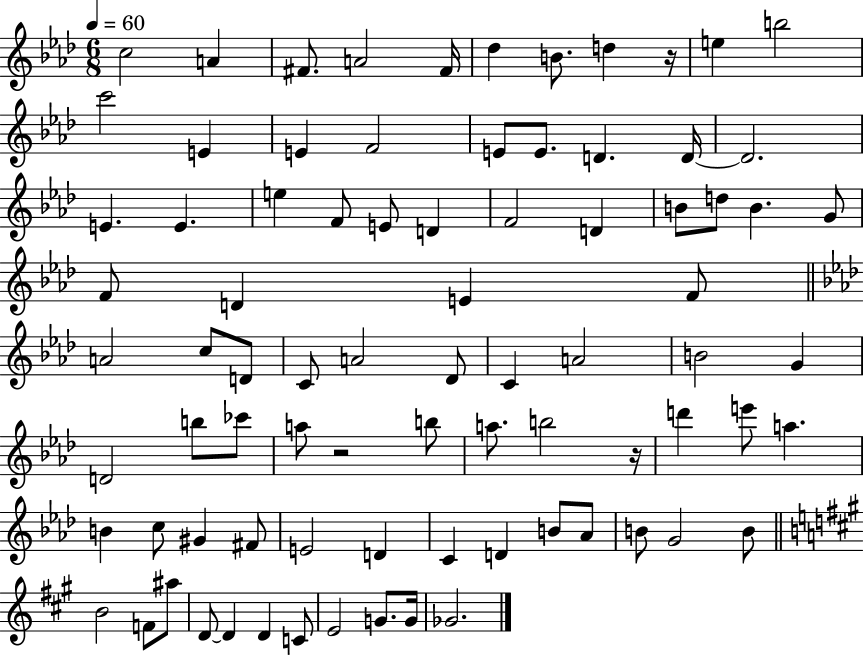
C5/h A4/q F#4/e. A4/h F#4/s Db5/q B4/e. D5/q R/s E5/q B5/h C6/h E4/q E4/q F4/h E4/e E4/e. D4/q. D4/s D4/h. E4/q. E4/q. E5/q F4/e E4/e D4/q F4/h D4/q B4/e D5/e B4/q. G4/e F4/e D4/q E4/q F4/e A4/h C5/e D4/e C4/e A4/h Db4/e C4/q A4/h B4/h G4/q D4/h B5/e Cb6/e A5/e R/h B5/e A5/e. B5/h R/s D6/q E6/e A5/q. B4/q C5/e G#4/q F#4/e E4/h D4/q C4/q D4/q B4/e Ab4/e B4/e G4/h B4/e B4/h F4/e A#5/e D4/e D4/q D4/q C4/e E4/h G4/e. G4/s Gb4/h.